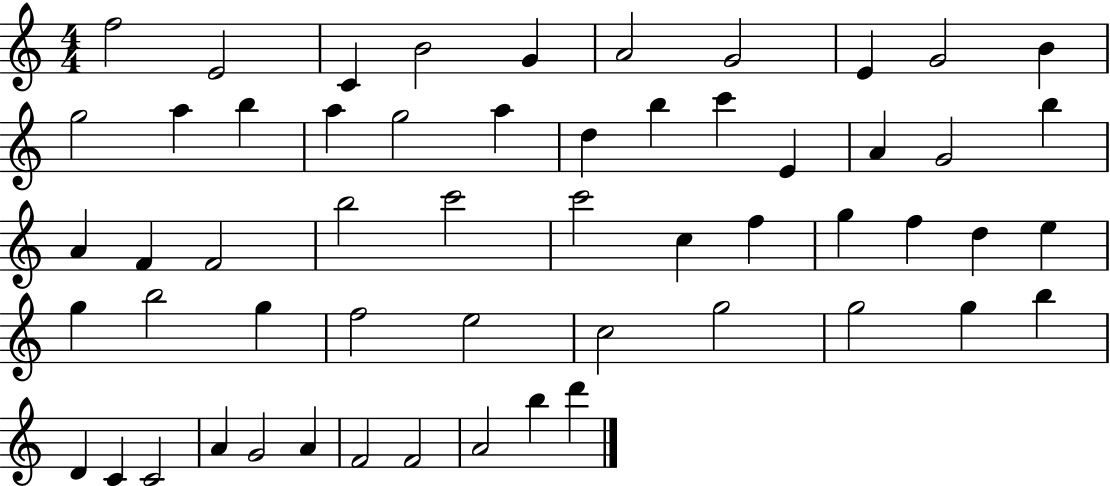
F5/h E4/h C4/q B4/h G4/q A4/h G4/h E4/q G4/h B4/q G5/h A5/q B5/q A5/q G5/h A5/q D5/q B5/q C6/q E4/q A4/q G4/h B5/q A4/q F4/q F4/h B5/h C6/h C6/h C5/q F5/q G5/q F5/q D5/q E5/q G5/q B5/h G5/q F5/h E5/h C5/h G5/h G5/h G5/q B5/q D4/q C4/q C4/h A4/q G4/h A4/q F4/h F4/h A4/h B5/q D6/q